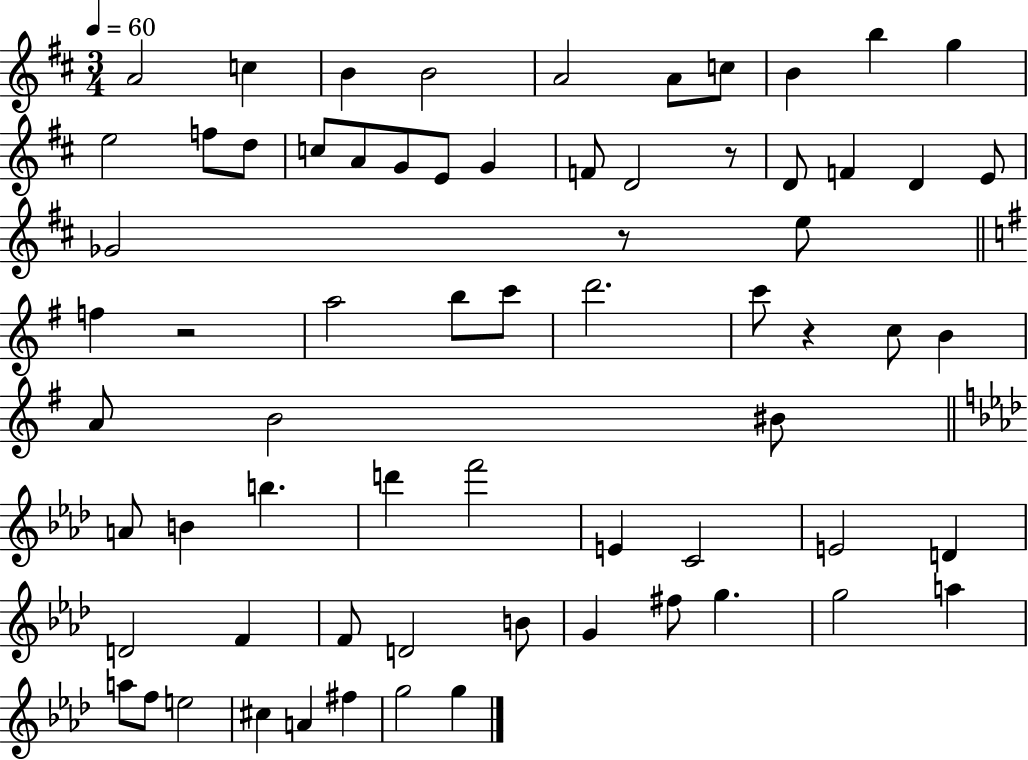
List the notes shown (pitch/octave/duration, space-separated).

A4/h C5/q B4/q B4/h A4/h A4/e C5/e B4/q B5/q G5/q E5/h F5/e D5/e C5/e A4/e G4/e E4/e G4/q F4/e D4/h R/e D4/e F4/q D4/q E4/e Gb4/h R/e E5/e F5/q R/h A5/h B5/e C6/e D6/h. C6/e R/q C5/e B4/q A4/e B4/h B#4/e A4/e B4/q B5/q. D6/q F6/h E4/q C4/h E4/h D4/q D4/h F4/q F4/e D4/h B4/e G4/q F#5/e G5/q. G5/h A5/q A5/e F5/e E5/h C#5/q A4/q F#5/q G5/h G5/q